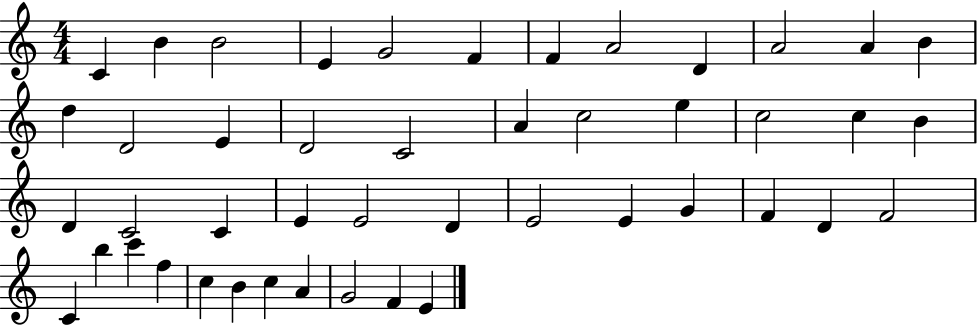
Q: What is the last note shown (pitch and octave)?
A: E4